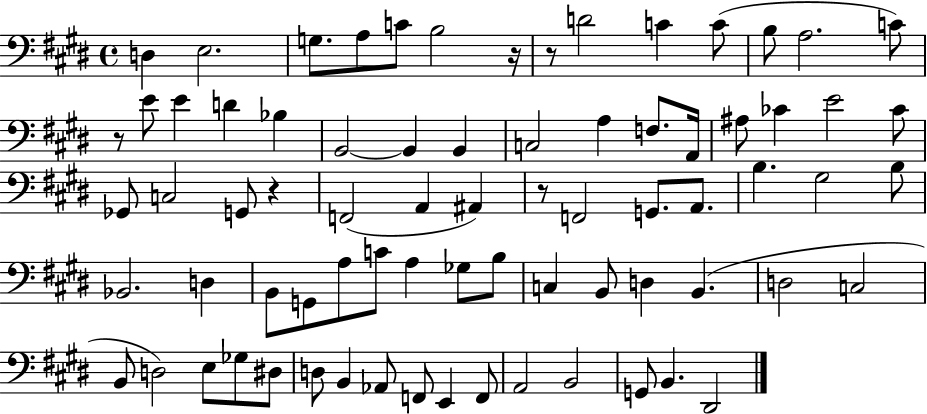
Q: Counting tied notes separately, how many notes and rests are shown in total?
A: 75